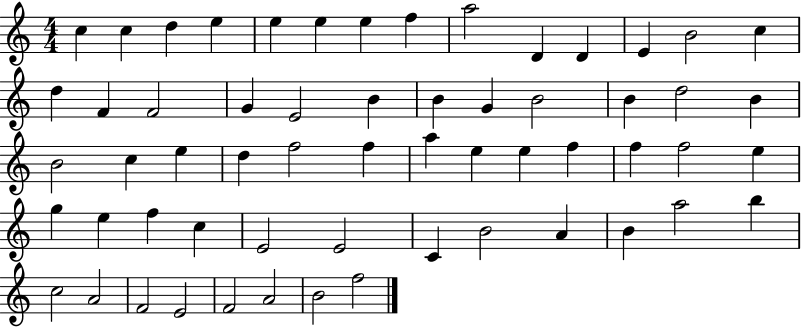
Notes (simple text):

C5/q C5/q D5/q E5/q E5/q E5/q E5/q F5/q A5/h D4/q D4/q E4/q B4/h C5/q D5/q F4/q F4/h G4/q E4/h B4/q B4/q G4/q B4/h B4/q D5/h B4/q B4/h C5/q E5/q D5/q F5/h F5/q A5/q E5/q E5/q F5/q F5/q F5/h E5/q G5/q E5/q F5/q C5/q E4/h E4/h C4/q B4/h A4/q B4/q A5/h B5/q C5/h A4/h F4/h E4/h F4/h A4/h B4/h F5/h